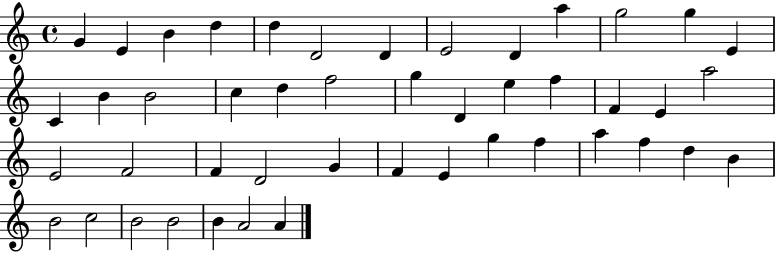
{
  \clef treble
  \time 4/4
  \defaultTimeSignature
  \key c \major
  g'4 e'4 b'4 d''4 | d''4 d'2 d'4 | e'2 d'4 a''4 | g''2 g''4 e'4 | \break c'4 b'4 b'2 | c''4 d''4 f''2 | g''4 d'4 e''4 f''4 | f'4 e'4 a''2 | \break e'2 f'2 | f'4 d'2 g'4 | f'4 e'4 g''4 f''4 | a''4 f''4 d''4 b'4 | \break b'2 c''2 | b'2 b'2 | b'4 a'2 a'4 | \bar "|."
}